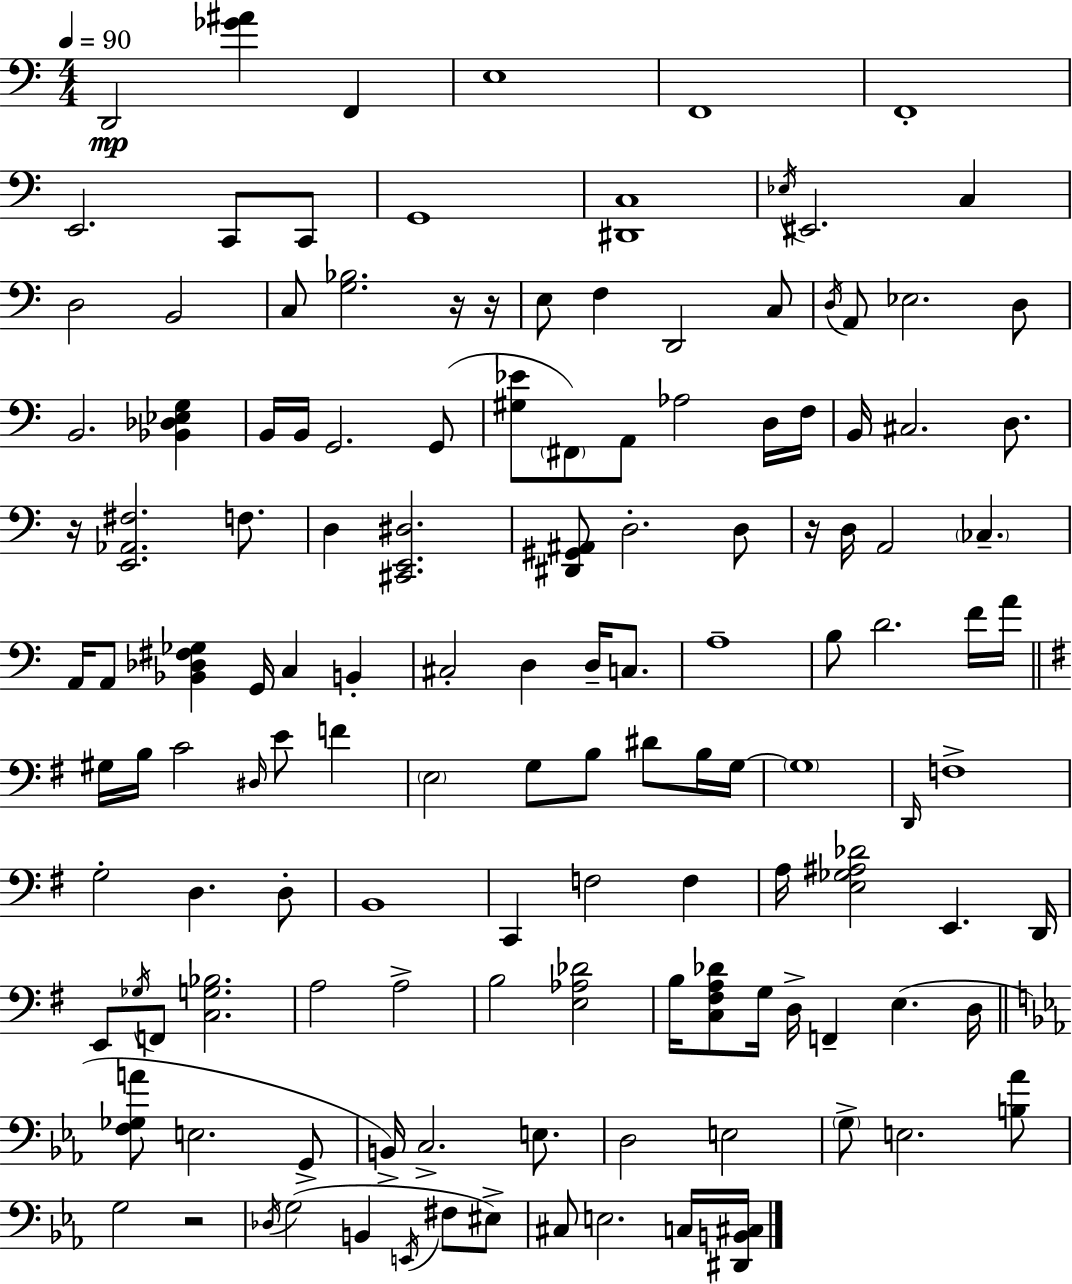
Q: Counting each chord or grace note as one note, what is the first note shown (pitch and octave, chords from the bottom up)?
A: D2